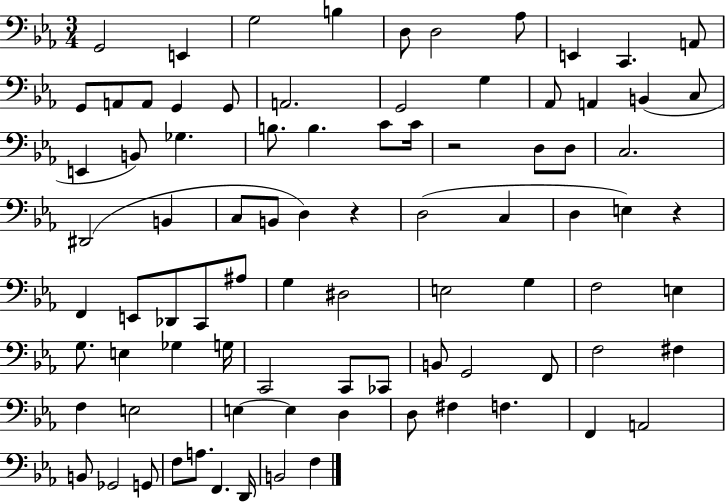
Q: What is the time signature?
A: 3/4